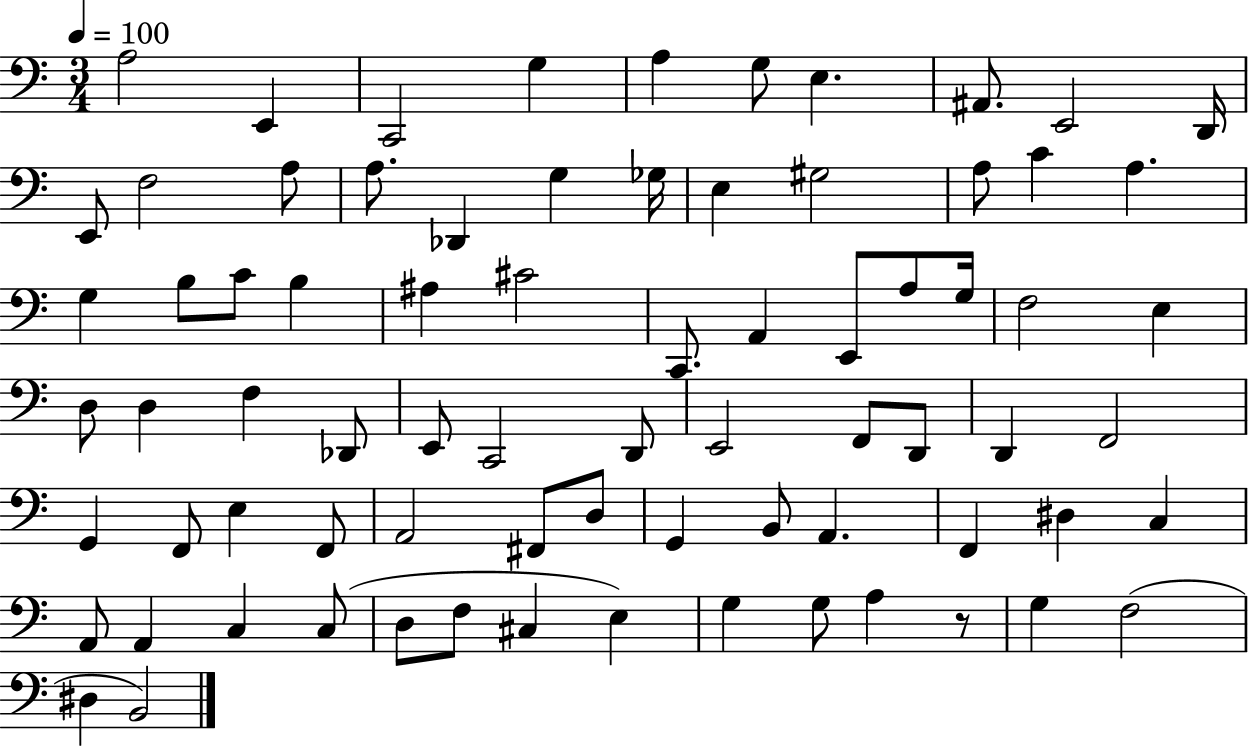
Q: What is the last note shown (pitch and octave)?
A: B2